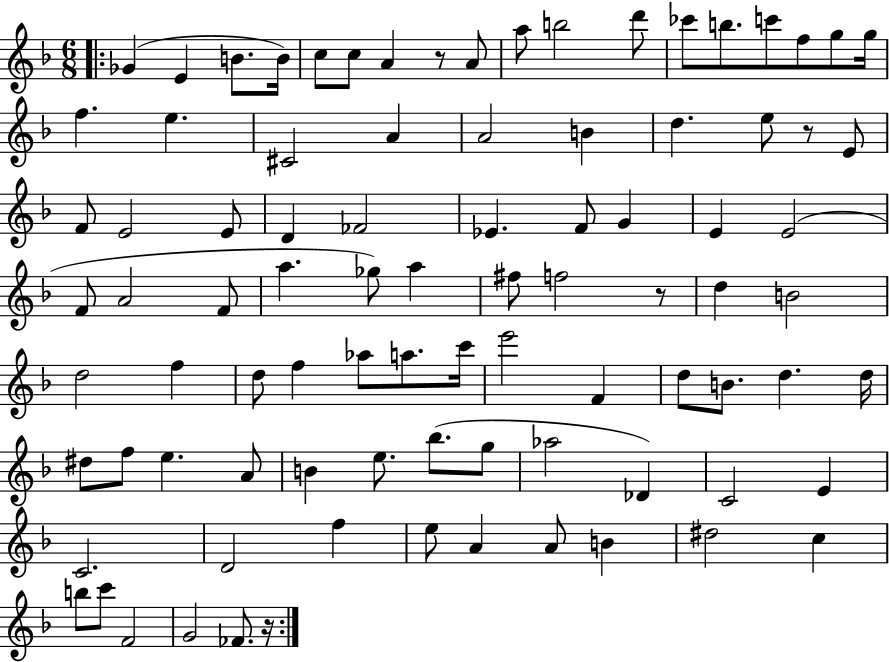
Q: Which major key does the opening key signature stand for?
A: F major